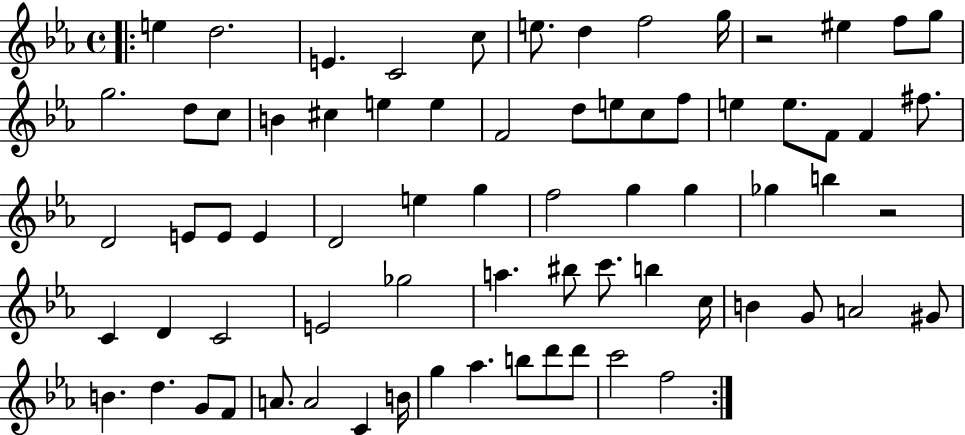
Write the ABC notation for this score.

X:1
T:
M:C
L:1/8
K:Eb
|: =e2 d6 | =E3 C4 c | =e3/2 d2 f4 g/2 | z4 ^e2 f g |
g6 d c | =B2 ^c2 =e2 =e2 | F4 d =e c f | =e2 =e3/2 F F2 ^f3/2 |
D4 =E =E =E2 | D4 =e2 g2 | f4 g2 g2 | _g2 =b2 z4 |
C2 D2 C4 | =E4 _g4 | =a3 ^b c'3/2 =b2 c/2 | =B2 G =A4 ^G |
=B3 d3 G F | =A3/2 =A4 C2 =B/2 | g2 a3 =b d' d' | c'4 f4 :|